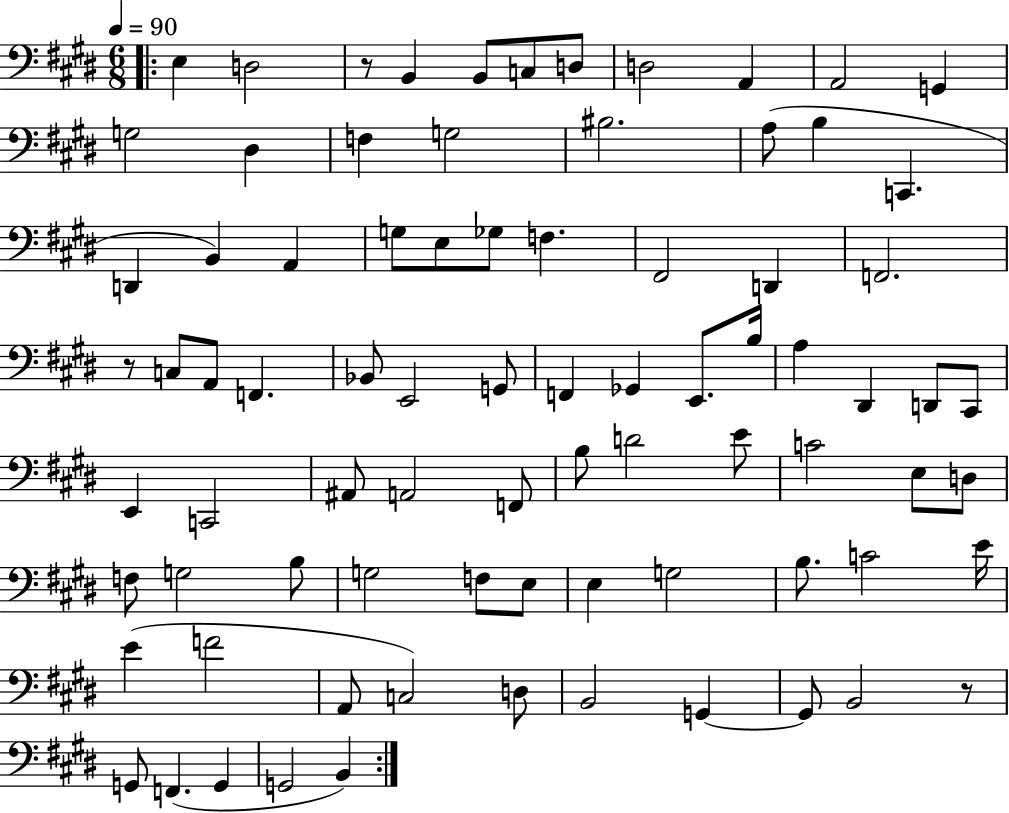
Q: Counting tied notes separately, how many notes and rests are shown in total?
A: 81